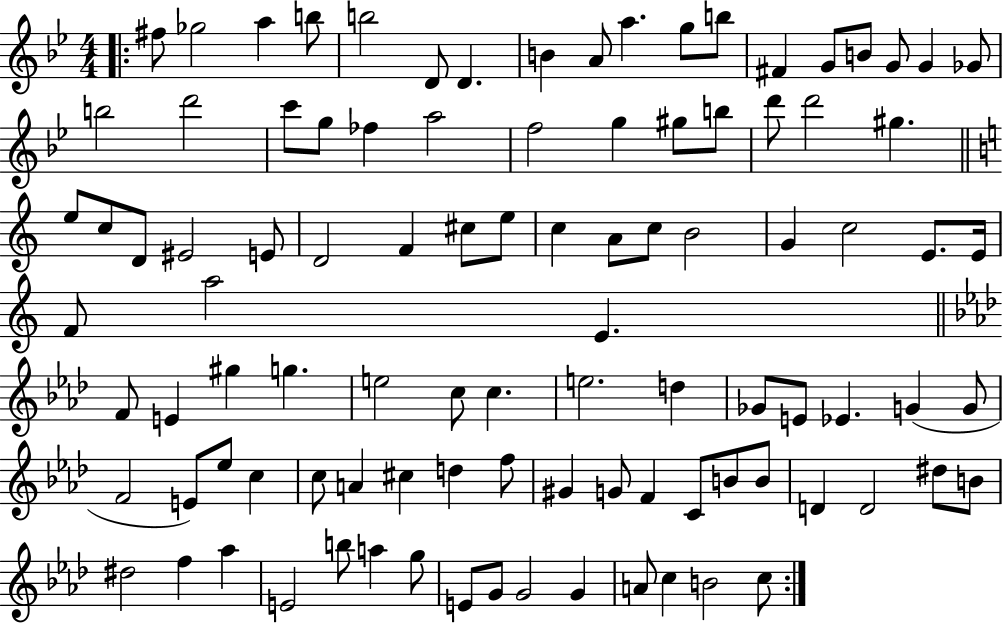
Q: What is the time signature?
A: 4/4